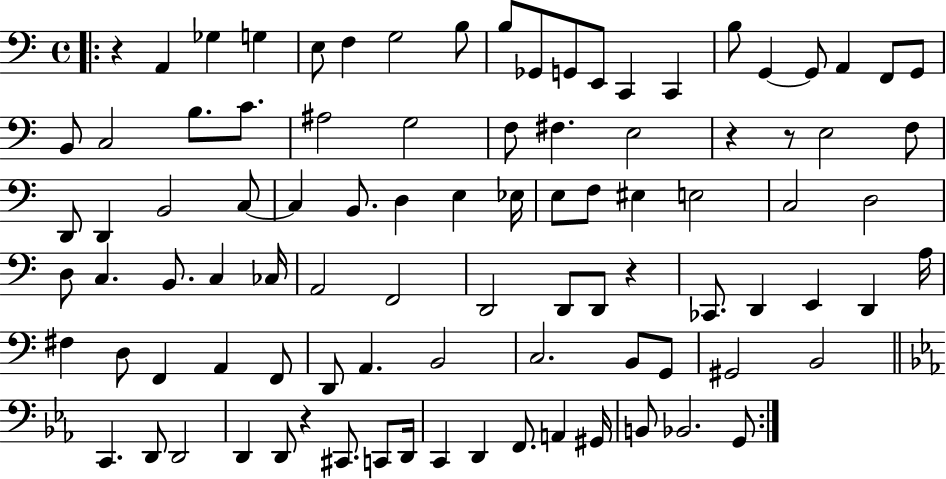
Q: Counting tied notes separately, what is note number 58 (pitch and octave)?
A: E2